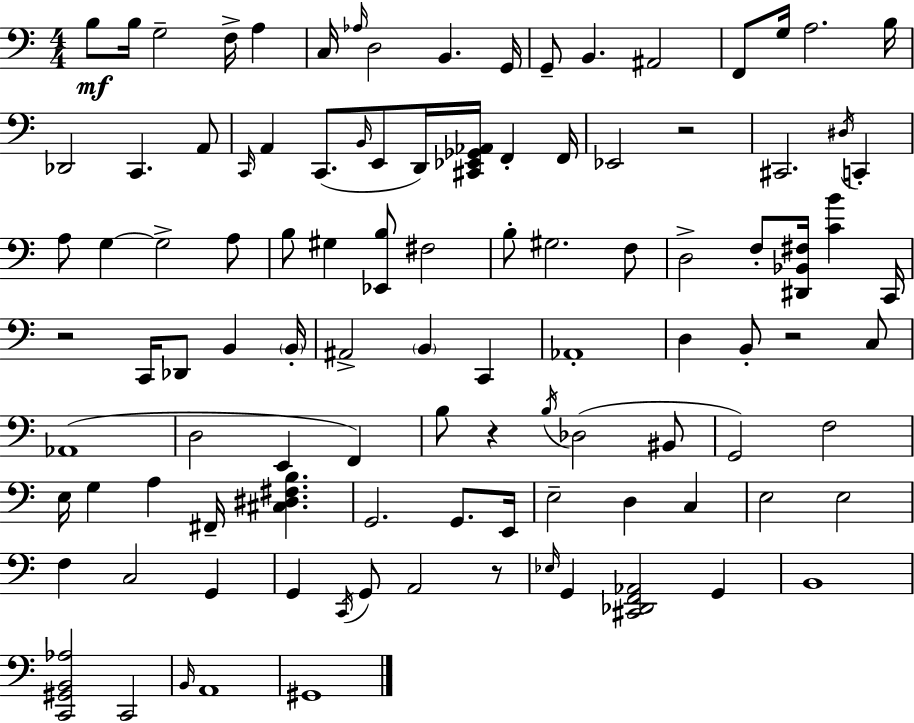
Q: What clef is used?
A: bass